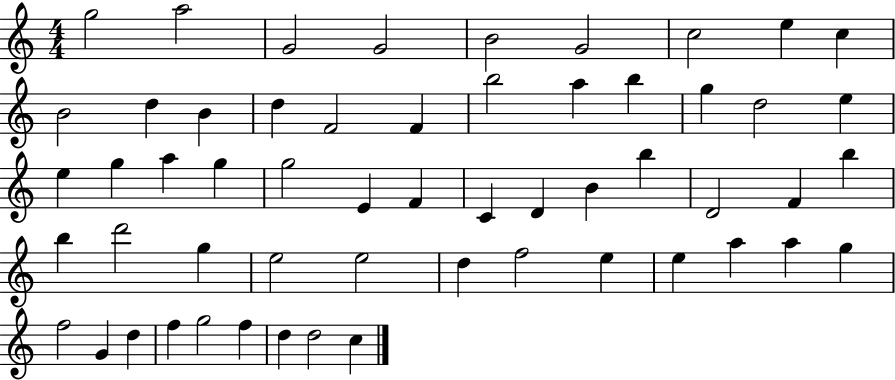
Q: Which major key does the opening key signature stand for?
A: C major